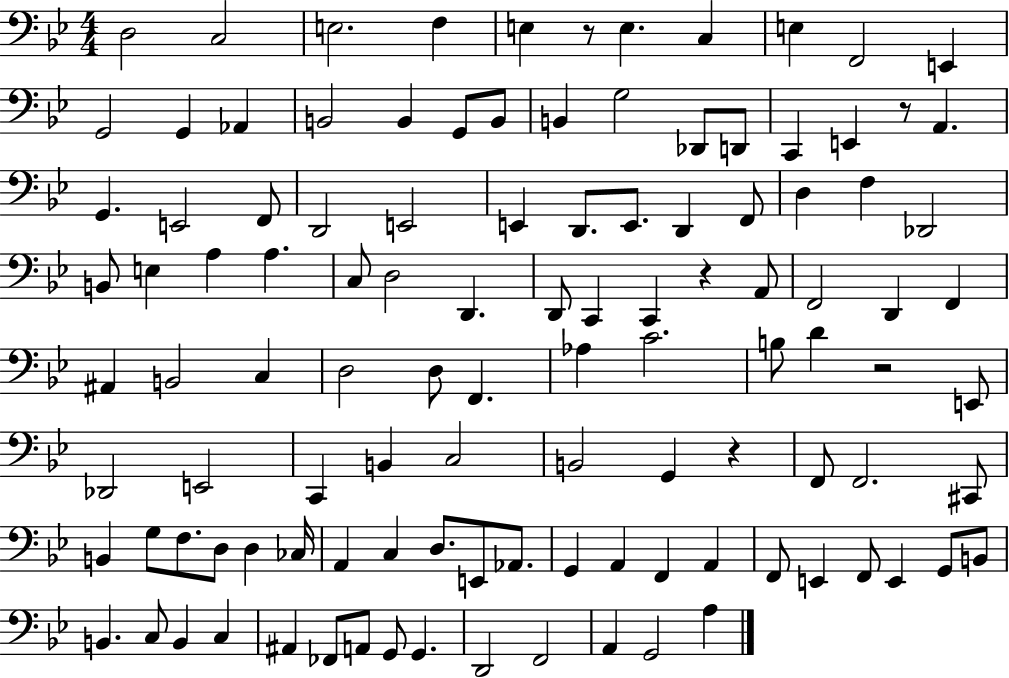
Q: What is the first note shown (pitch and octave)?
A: D3